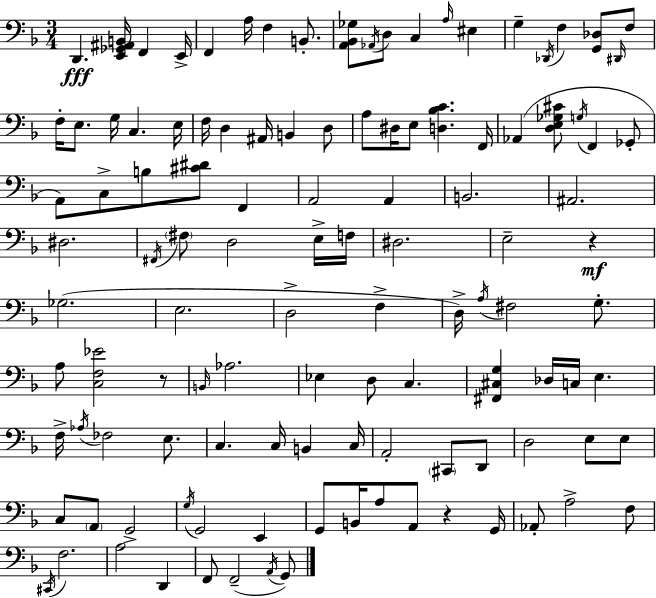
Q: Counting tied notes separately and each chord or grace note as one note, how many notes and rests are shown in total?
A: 115